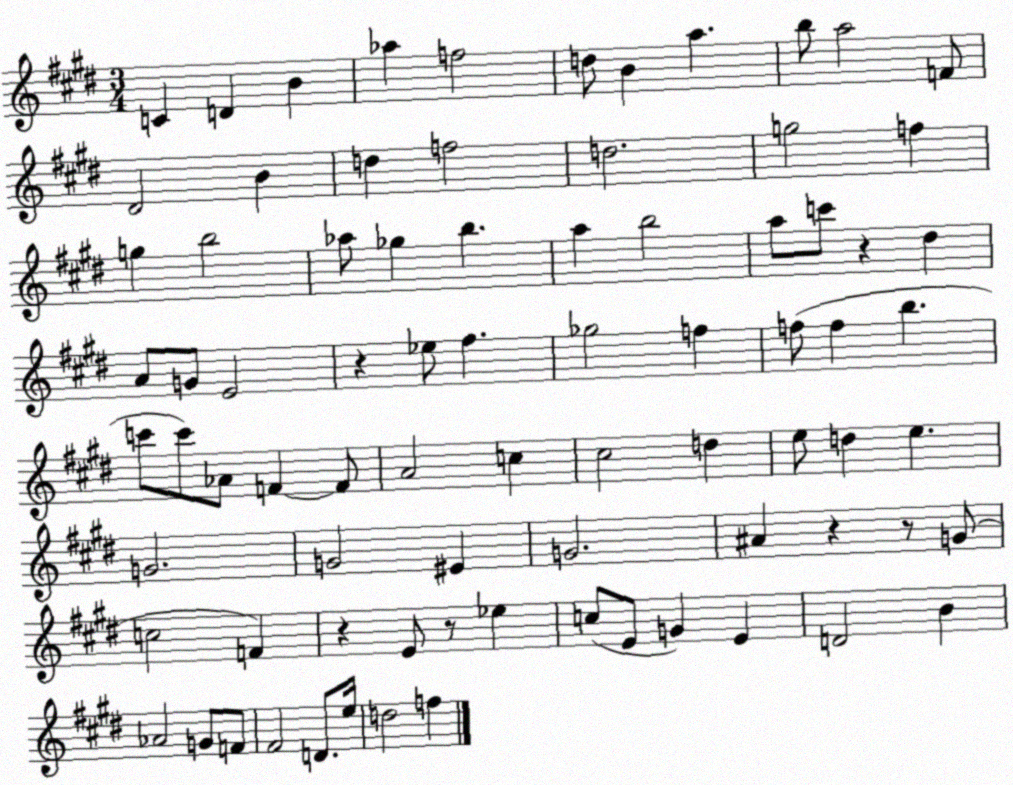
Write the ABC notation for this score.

X:1
T:
M:3/4
L:1/8
K:E
=C2 =D2 B2 | _a2 =f4 | =d B2 a3 | b a4 =F |
D4 B2 | =d2 =f4 | =d6 | =g4 =f2 |
=g2 b4 | _a _g2 b3 | a2 b4 | a =c' z2 d2 |
A =G E4 | z2 _e f3 | _g4 =f2 | (=f =f2 b3 |
=c' =c') _A =F2- =F | A4 =c2 | c4 =d2 | e =d2 e3 |
=G6 | =G4 ^E2 | =G6 | ^A2 z2 z (=G |
=c4 =F2) | z2 E z _e2 | (=c E =G2) E2 | =D4 B2 |
_A4 =G =F | F4 =D3/2 e/2 | =d4 =f2 |]